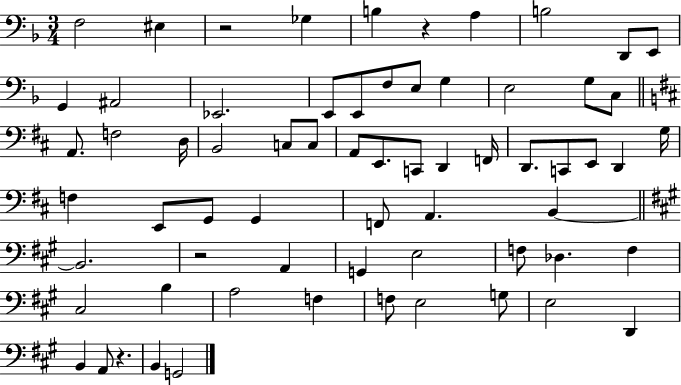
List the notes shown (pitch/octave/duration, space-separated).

F3/h E#3/q R/h Gb3/q B3/q R/q A3/q B3/h D2/e E2/e G2/q A#2/h Eb2/h. E2/e E2/e F3/e E3/e G3/q E3/h G3/e C3/e A2/e. F3/h D3/s B2/h C3/e C3/e A2/e E2/e. C2/e D2/q F2/s D2/e. C2/e E2/e D2/q G3/s F3/q E2/e G2/e G2/q F2/e A2/q. B2/q B2/h. R/h A2/q G2/q E3/h F3/e Db3/q. F3/q C#3/h B3/q A3/h F3/q F3/e E3/h G3/e E3/h D2/q B2/q A2/e R/q. B2/q G2/h